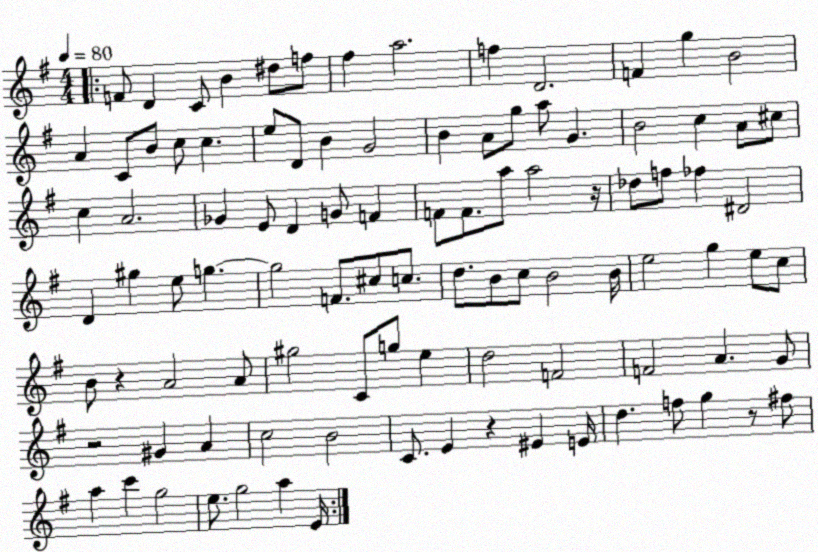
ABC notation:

X:1
T:
M:4/4
L:1/8
Q:1/4=80
K:G
|: =F D2 C B2 ^d =f | f2 a6 | =f2 D6 | =F2 g2 B4 |
A2 C B c c3 | e D B2 G4 | B2 A g a G3 | B4 c2 A ^c |
c2 A6 | _G2 E D2 =G =F2 | =F =F3/2 a a4 z/2 | _d =f _f2 ^D4 |
D2 ^g2 e =g3- | g4 =F3/2 ^c =c3/2 | d3/2 B c B4 B/2 | e4 g2 e c |
B z2 A4 A | ^g4 C =g e2 | d4 =F4 | =F4 A3 G |
z4 ^G2 A2 | c4 B4 | C3/2 E2 z2 ^E2 =E/2 | d3 =f g2 z ^f |
a2 c'2 g4 | e3/2 g4 a2 E/2 :|